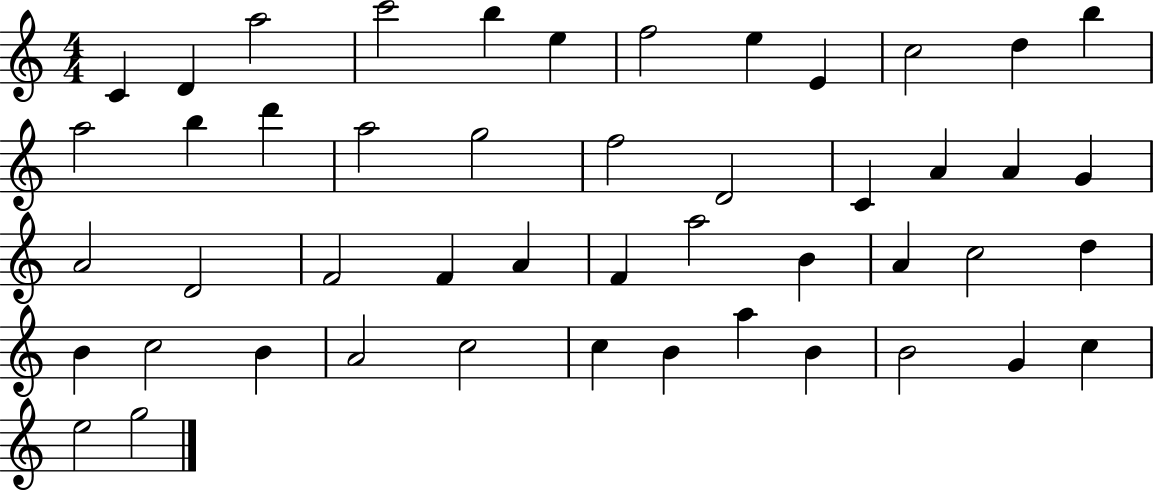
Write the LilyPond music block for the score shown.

{
  \clef treble
  \numericTimeSignature
  \time 4/4
  \key c \major
  c'4 d'4 a''2 | c'''2 b''4 e''4 | f''2 e''4 e'4 | c''2 d''4 b''4 | \break a''2 b''4 d'''4 | a''2 g''2 | f''2 d'2 | c'4 a'4 a'4 g'4 | \break a'2 d'2 | f'2 f'4 a'4 | f'4 a''2 b'4 | a'4 c''2 d''4 | \break b'4 c''2 b'4 | a'2 c''2 | c''4 b'4 a''4 b'4 | b'2 g'4 c''4 | \break e''2 g''2 | \bar "|."
}